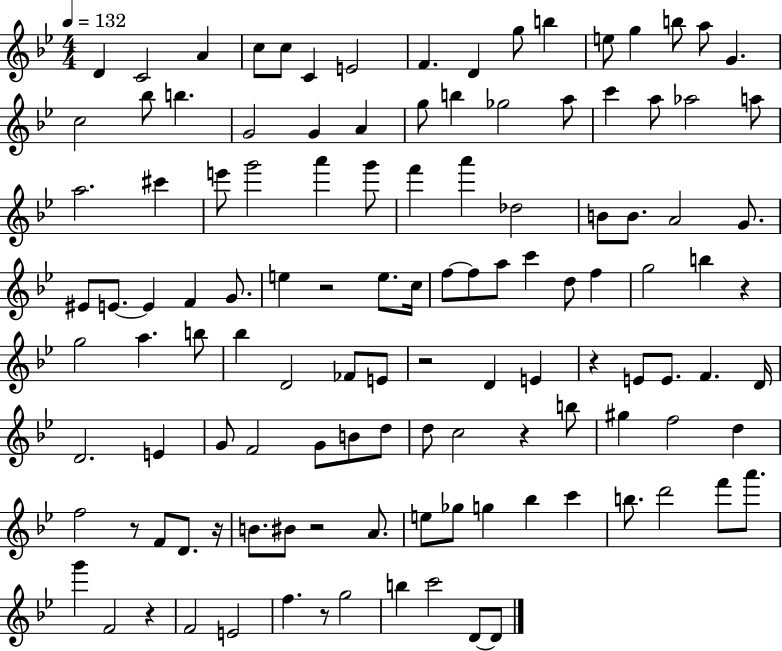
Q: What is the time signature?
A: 4/4